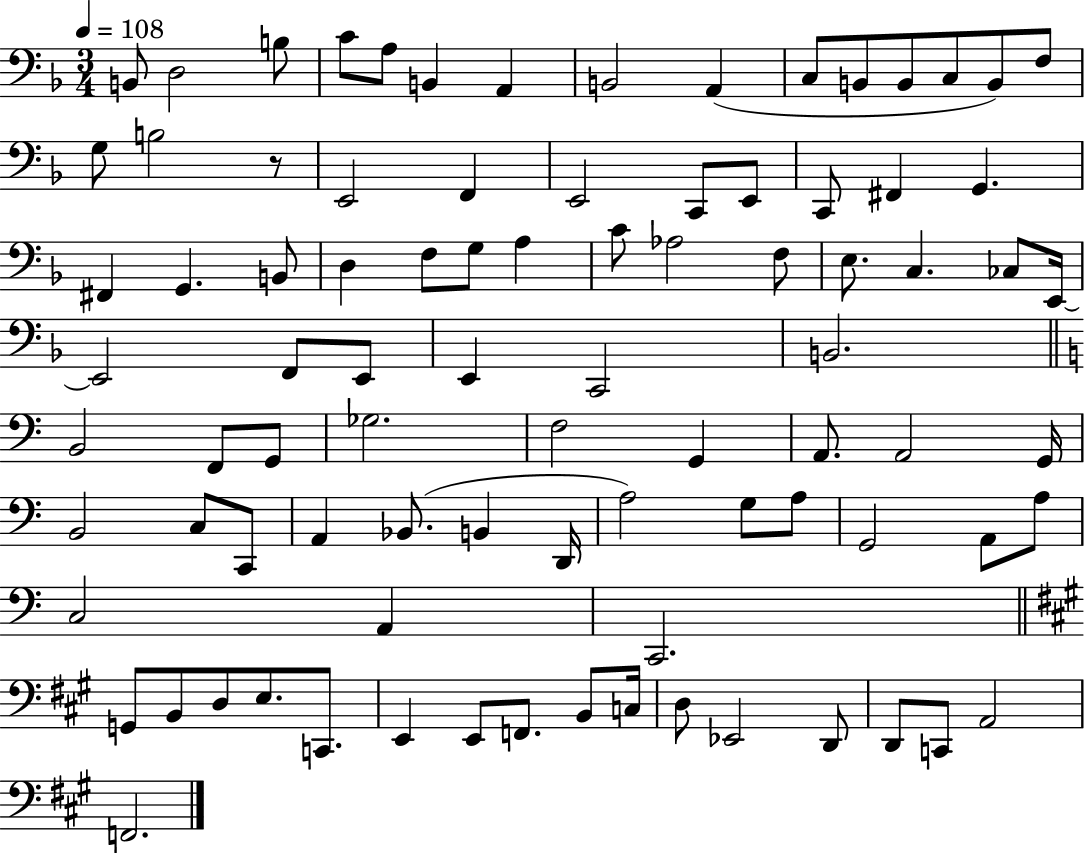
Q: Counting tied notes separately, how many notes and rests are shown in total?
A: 88